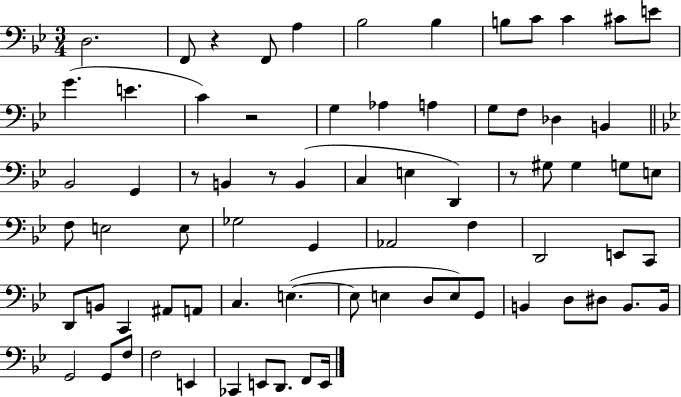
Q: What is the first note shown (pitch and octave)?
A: D3